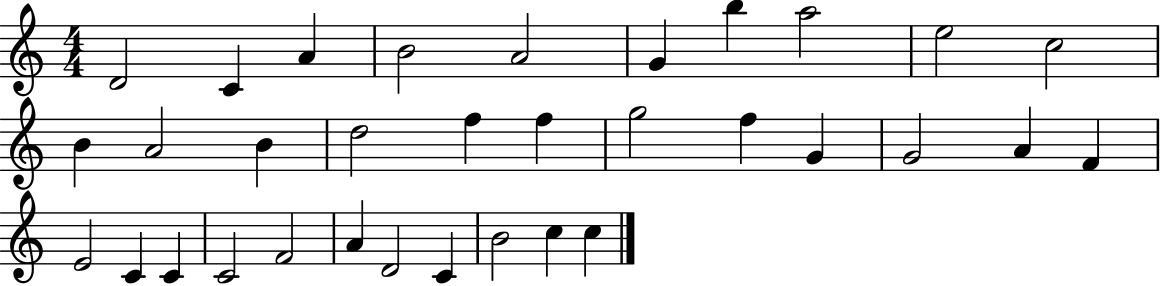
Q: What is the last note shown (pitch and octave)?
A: C5